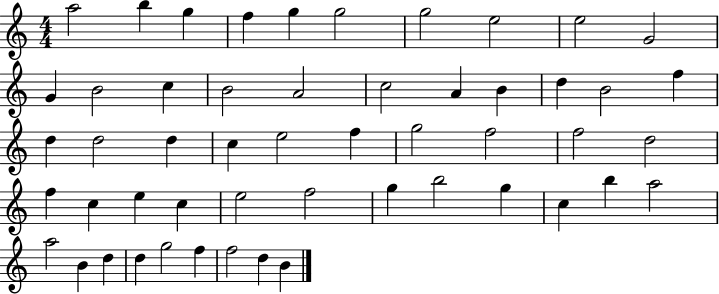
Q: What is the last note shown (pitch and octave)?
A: B4